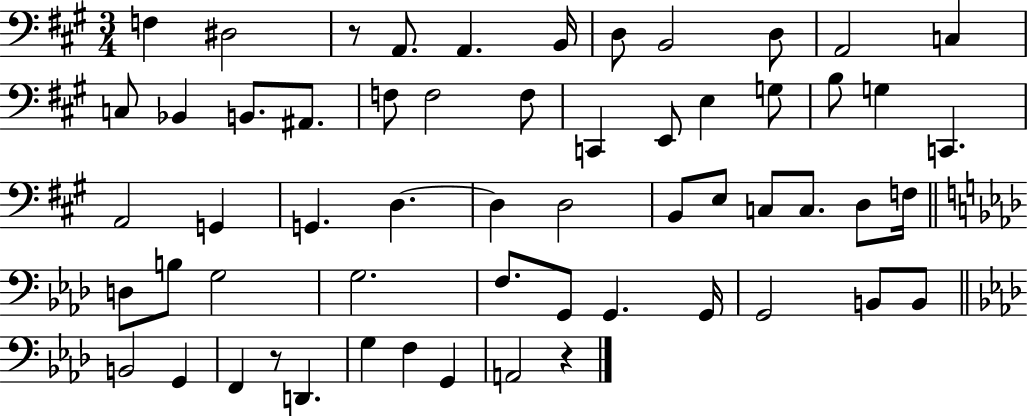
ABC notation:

X:1
T:
M:3/4
L:1/8
K:A clef=bass
=F,2 ^D,4 | z A,,3/2 A,,3 B,,/2 | D, B,,4 D, | A,,4 =C,2 |
=C, _B,,2 =B,,3/2 ^A,,3/2 | =F, =F,4 =F, | =C,,2 E,, E,2 =G, | B, =G,2 =C,,3 |
A,,4 =G,,2 | =G,,3 D,3- | D,2 D,4 | B,, E, =C, =C,3/2 D, =F,/2 ||
K:Ab clef=bass
=D, =B, G,4 | G,6 | F,3/2 G,, G,,3 G,,/2 | G,,4 =B,, =B,, ||
K:Ab clef=bass
=B,,4 G,,2 | F,,2 z =D,,3 | G,2 F,2 G,,2 | =A,,4 z2 |]